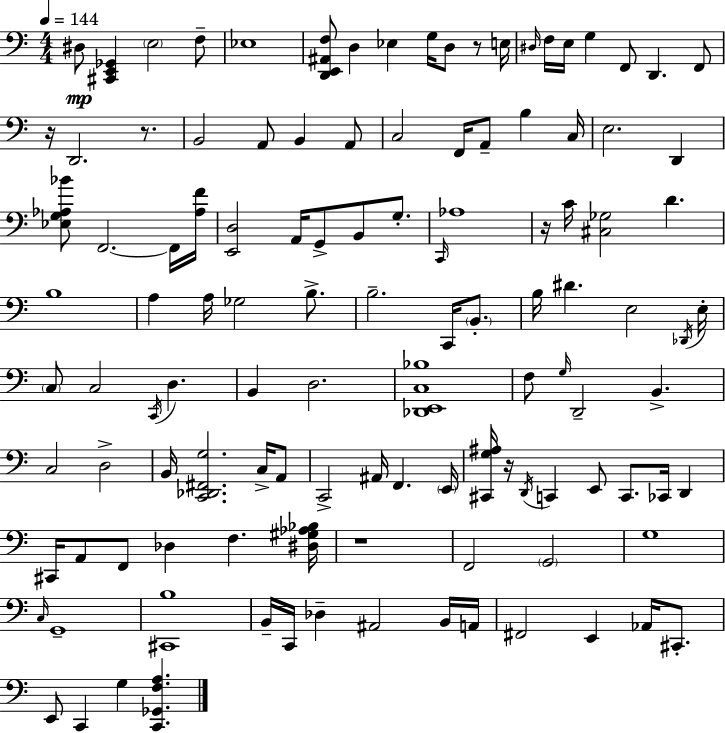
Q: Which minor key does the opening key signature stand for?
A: A minor